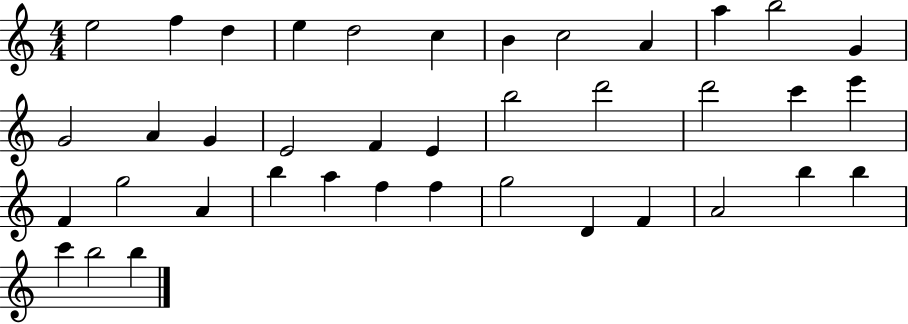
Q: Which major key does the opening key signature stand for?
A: C major